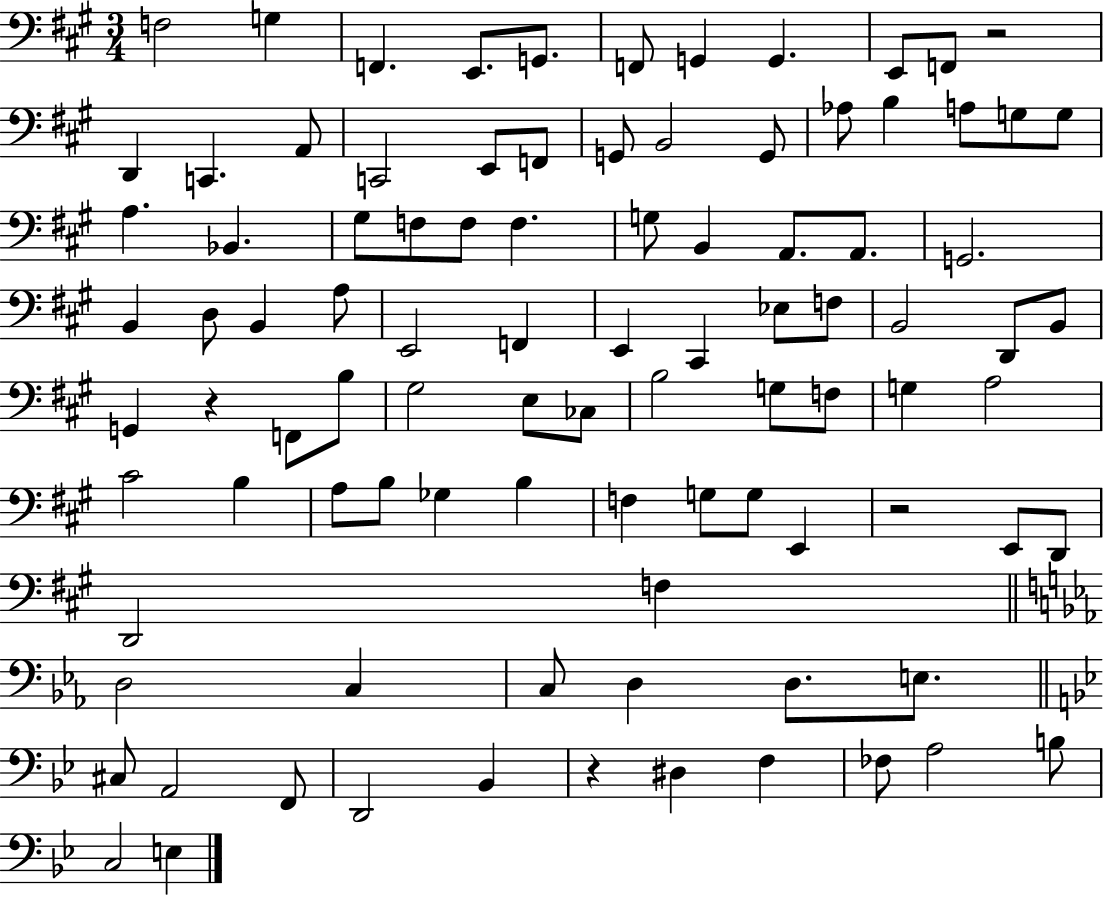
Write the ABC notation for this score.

X:1
T:
M:3/4
L:1/8
K:A clef=bass
=F,4 =G,2 | =F,,3 E,,3/2 =G,,3/2 | =F,, =G,,2 =G,,3 | E,, =F,, z4 |
D,,2 =C,,3 A,, | =C,,4 E,, =F,, | =G,, B,,4 =G,, | _A, B,2 =A, =G, =G, |
A,3 _B,,3 | G, =F, =F, =F,3 | =G, B,,2 A,,3/2 A,,3/2 | =G,,6 |
B,,2 D, B,,2 A, | E,,4 =F,,2 | E,,2 C,,2 _E, =F, | B,,4 D,, B,, |
=G,,2 z2 =F,, B, | G,4 E, _C, | B,4 =G, =F, | =G,2 A,4 |
C4 B,2 | A, B, _G,2 B,2 | =F,2 =G, =G, E,,2 | z4 E,, D,, |
D,,4 =F,2 ||
K:Cm clef=bass
D,4 C,2 | C, D,2 D,3/2 =E,3/2 ||
K:Gm clef=bass
^C, A,,4 F,, | D,,4 B,,2 | z2 ^D,2 F,2 | _F, A,4 =B, |
C,4 =E,2 |]